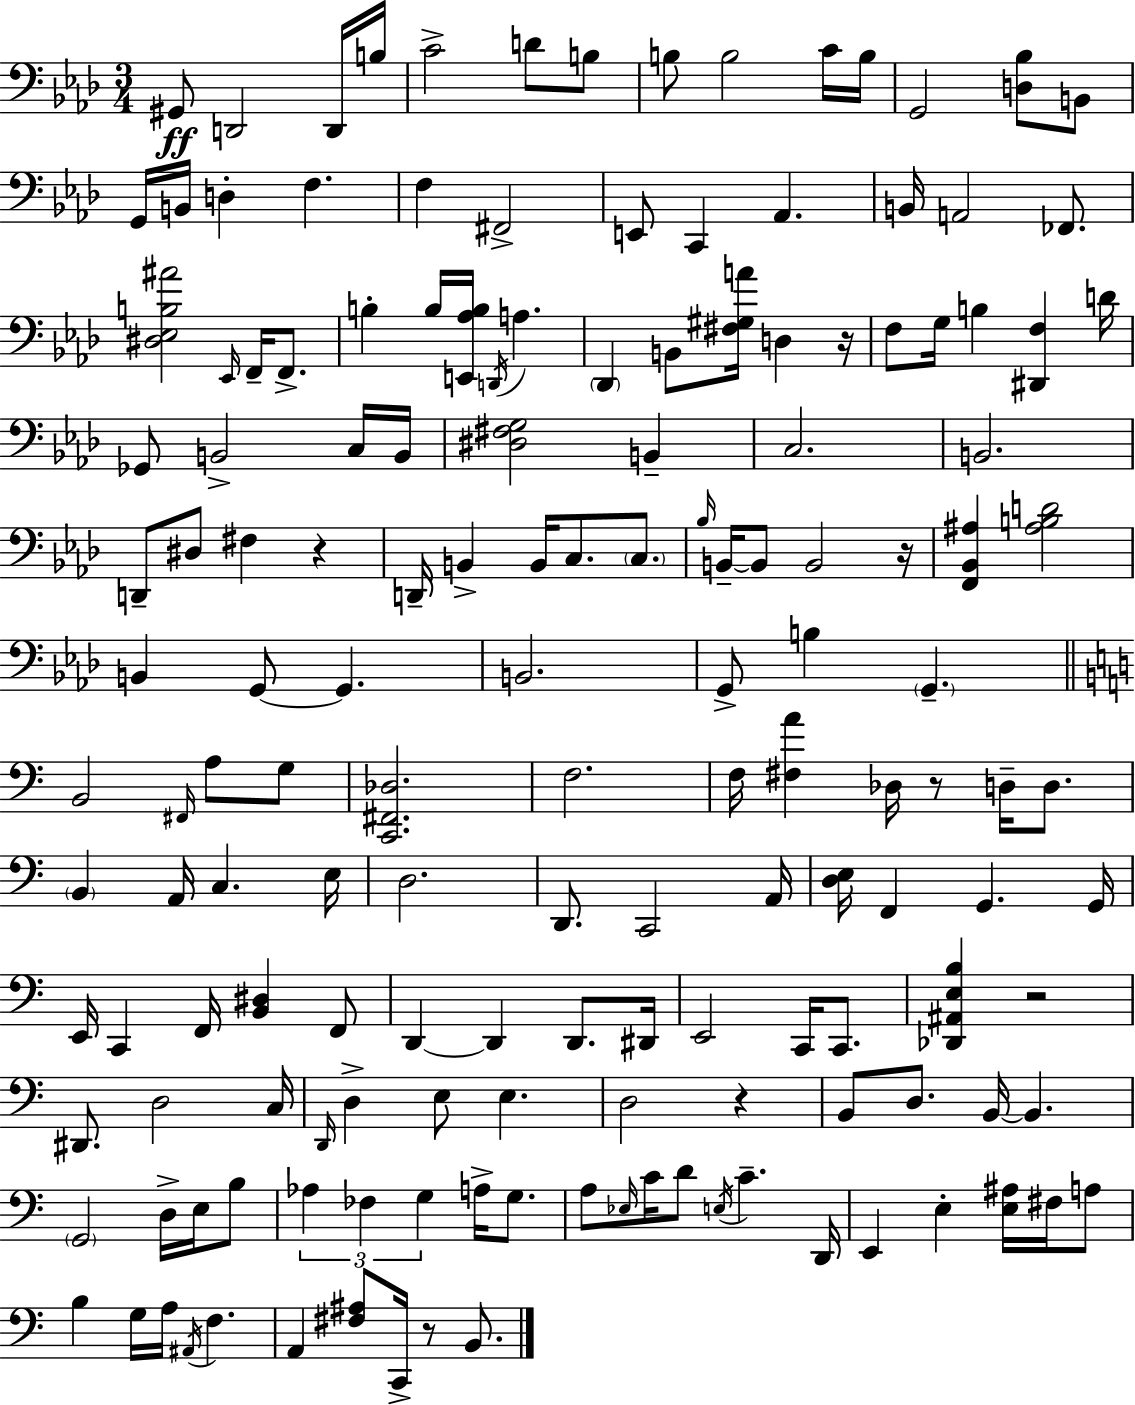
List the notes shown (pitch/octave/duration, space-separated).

G#2/e D2/h D2/s B3/s C4/h D4/e B3/e B3/e B3/h C4/s B3/s G2/h [D3,Bb3]/e B2/e G2/s B2/s D3/q F3/q. F3/q F#2/h E2/e C2/q Ab2/q. B2/s A2/h Fb2/e. [D#3,Eb3,B3,A#4]/h {Eb2/s} F2/s F2/e. B3/q B3/s [E2,Ab3,B3]/s {D2/s} A3/q. Db2/q B2/e [F#3,G#3,A4]/s D3/q R/s F3/e G3/s B3/q [D#2,F3]/q D4/s Gb2/e B2/h C3/s B2/s [D#3,F#3,G3]/h B2/q C3/h. B2/h. D2/e D#3/e F#3/q R/q D2/s B2/q B2/s C3/e. C3/e. {Bb3/s} B2/s B2/e B2/h R/s [F2,Bb2,A#3]/q [A#3,B3,D4]/h B2/q G2/e G2/q. B2/h. G2/e B3/q G2/q. B2/h {F#2/s} A3/e G3/e [C2,F#2,Db3]/h. F3/h. F3/s [F#3,A4]/q Db3/s R/e D3/s D3/e. B2/q A2/s C3/q. E3/s D3/h. D2/e. C2/h A2/s [D3,E3]/s F2/q G2/q. G2/s E2/s C2/q F2/s [B2,D#3]/q F2/e D2/q D2/q D2/e. D#2/s E2/h C2/s C2/e. [Db2,A#2,E3,B3]/q R/h D#2/e. D3/h C3/s {D2/s} D3/q E3/e E3/q. D3/h R/q B2/e D3/e. B2/s B2/q. G2/h D3/s E3/s B3/e 3(Ab3/q Fb3/q G3/q) A3/s G3/e. A3/e {Eb3/s} C4/s D4/e {E3/s} C4/q. D2/s E2/q E3/q [E3,A#3]/s F#3/s A3/e B3/q G3/s A3/s {A#2/s} F3/q. A2/q [F#3,A#3]/e C2/s R/e B2/e.